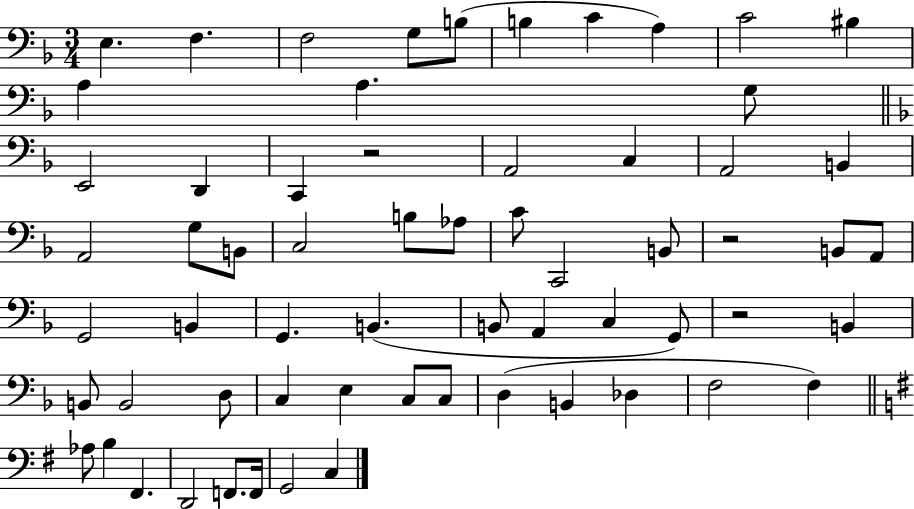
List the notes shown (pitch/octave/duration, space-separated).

E3/q. F3/q. F3/h G3/e B3/e B3/q C4/q A3/q C4/h B#3/q A3/q A3/q. G3/e E2/h D2/q C2/q R/h A2/h C3/q A2/h B2/q A2/h G3/e B2/e C3/h B3/e Ab3/e C4/e C2/h B2/e R/h B2/e A2/e G2/h B2/q G2/q. B2/q. B2/e A2/q C3/q G2/e R/h B2/q B2/e B2/h D3/e C3/q E3/q C3/e C3/e D3/q B2/q Db3/q F3/h F3/q Ab3/e B3/q F#2/q. D2/h F2/e. F2/s G2/h C3/q